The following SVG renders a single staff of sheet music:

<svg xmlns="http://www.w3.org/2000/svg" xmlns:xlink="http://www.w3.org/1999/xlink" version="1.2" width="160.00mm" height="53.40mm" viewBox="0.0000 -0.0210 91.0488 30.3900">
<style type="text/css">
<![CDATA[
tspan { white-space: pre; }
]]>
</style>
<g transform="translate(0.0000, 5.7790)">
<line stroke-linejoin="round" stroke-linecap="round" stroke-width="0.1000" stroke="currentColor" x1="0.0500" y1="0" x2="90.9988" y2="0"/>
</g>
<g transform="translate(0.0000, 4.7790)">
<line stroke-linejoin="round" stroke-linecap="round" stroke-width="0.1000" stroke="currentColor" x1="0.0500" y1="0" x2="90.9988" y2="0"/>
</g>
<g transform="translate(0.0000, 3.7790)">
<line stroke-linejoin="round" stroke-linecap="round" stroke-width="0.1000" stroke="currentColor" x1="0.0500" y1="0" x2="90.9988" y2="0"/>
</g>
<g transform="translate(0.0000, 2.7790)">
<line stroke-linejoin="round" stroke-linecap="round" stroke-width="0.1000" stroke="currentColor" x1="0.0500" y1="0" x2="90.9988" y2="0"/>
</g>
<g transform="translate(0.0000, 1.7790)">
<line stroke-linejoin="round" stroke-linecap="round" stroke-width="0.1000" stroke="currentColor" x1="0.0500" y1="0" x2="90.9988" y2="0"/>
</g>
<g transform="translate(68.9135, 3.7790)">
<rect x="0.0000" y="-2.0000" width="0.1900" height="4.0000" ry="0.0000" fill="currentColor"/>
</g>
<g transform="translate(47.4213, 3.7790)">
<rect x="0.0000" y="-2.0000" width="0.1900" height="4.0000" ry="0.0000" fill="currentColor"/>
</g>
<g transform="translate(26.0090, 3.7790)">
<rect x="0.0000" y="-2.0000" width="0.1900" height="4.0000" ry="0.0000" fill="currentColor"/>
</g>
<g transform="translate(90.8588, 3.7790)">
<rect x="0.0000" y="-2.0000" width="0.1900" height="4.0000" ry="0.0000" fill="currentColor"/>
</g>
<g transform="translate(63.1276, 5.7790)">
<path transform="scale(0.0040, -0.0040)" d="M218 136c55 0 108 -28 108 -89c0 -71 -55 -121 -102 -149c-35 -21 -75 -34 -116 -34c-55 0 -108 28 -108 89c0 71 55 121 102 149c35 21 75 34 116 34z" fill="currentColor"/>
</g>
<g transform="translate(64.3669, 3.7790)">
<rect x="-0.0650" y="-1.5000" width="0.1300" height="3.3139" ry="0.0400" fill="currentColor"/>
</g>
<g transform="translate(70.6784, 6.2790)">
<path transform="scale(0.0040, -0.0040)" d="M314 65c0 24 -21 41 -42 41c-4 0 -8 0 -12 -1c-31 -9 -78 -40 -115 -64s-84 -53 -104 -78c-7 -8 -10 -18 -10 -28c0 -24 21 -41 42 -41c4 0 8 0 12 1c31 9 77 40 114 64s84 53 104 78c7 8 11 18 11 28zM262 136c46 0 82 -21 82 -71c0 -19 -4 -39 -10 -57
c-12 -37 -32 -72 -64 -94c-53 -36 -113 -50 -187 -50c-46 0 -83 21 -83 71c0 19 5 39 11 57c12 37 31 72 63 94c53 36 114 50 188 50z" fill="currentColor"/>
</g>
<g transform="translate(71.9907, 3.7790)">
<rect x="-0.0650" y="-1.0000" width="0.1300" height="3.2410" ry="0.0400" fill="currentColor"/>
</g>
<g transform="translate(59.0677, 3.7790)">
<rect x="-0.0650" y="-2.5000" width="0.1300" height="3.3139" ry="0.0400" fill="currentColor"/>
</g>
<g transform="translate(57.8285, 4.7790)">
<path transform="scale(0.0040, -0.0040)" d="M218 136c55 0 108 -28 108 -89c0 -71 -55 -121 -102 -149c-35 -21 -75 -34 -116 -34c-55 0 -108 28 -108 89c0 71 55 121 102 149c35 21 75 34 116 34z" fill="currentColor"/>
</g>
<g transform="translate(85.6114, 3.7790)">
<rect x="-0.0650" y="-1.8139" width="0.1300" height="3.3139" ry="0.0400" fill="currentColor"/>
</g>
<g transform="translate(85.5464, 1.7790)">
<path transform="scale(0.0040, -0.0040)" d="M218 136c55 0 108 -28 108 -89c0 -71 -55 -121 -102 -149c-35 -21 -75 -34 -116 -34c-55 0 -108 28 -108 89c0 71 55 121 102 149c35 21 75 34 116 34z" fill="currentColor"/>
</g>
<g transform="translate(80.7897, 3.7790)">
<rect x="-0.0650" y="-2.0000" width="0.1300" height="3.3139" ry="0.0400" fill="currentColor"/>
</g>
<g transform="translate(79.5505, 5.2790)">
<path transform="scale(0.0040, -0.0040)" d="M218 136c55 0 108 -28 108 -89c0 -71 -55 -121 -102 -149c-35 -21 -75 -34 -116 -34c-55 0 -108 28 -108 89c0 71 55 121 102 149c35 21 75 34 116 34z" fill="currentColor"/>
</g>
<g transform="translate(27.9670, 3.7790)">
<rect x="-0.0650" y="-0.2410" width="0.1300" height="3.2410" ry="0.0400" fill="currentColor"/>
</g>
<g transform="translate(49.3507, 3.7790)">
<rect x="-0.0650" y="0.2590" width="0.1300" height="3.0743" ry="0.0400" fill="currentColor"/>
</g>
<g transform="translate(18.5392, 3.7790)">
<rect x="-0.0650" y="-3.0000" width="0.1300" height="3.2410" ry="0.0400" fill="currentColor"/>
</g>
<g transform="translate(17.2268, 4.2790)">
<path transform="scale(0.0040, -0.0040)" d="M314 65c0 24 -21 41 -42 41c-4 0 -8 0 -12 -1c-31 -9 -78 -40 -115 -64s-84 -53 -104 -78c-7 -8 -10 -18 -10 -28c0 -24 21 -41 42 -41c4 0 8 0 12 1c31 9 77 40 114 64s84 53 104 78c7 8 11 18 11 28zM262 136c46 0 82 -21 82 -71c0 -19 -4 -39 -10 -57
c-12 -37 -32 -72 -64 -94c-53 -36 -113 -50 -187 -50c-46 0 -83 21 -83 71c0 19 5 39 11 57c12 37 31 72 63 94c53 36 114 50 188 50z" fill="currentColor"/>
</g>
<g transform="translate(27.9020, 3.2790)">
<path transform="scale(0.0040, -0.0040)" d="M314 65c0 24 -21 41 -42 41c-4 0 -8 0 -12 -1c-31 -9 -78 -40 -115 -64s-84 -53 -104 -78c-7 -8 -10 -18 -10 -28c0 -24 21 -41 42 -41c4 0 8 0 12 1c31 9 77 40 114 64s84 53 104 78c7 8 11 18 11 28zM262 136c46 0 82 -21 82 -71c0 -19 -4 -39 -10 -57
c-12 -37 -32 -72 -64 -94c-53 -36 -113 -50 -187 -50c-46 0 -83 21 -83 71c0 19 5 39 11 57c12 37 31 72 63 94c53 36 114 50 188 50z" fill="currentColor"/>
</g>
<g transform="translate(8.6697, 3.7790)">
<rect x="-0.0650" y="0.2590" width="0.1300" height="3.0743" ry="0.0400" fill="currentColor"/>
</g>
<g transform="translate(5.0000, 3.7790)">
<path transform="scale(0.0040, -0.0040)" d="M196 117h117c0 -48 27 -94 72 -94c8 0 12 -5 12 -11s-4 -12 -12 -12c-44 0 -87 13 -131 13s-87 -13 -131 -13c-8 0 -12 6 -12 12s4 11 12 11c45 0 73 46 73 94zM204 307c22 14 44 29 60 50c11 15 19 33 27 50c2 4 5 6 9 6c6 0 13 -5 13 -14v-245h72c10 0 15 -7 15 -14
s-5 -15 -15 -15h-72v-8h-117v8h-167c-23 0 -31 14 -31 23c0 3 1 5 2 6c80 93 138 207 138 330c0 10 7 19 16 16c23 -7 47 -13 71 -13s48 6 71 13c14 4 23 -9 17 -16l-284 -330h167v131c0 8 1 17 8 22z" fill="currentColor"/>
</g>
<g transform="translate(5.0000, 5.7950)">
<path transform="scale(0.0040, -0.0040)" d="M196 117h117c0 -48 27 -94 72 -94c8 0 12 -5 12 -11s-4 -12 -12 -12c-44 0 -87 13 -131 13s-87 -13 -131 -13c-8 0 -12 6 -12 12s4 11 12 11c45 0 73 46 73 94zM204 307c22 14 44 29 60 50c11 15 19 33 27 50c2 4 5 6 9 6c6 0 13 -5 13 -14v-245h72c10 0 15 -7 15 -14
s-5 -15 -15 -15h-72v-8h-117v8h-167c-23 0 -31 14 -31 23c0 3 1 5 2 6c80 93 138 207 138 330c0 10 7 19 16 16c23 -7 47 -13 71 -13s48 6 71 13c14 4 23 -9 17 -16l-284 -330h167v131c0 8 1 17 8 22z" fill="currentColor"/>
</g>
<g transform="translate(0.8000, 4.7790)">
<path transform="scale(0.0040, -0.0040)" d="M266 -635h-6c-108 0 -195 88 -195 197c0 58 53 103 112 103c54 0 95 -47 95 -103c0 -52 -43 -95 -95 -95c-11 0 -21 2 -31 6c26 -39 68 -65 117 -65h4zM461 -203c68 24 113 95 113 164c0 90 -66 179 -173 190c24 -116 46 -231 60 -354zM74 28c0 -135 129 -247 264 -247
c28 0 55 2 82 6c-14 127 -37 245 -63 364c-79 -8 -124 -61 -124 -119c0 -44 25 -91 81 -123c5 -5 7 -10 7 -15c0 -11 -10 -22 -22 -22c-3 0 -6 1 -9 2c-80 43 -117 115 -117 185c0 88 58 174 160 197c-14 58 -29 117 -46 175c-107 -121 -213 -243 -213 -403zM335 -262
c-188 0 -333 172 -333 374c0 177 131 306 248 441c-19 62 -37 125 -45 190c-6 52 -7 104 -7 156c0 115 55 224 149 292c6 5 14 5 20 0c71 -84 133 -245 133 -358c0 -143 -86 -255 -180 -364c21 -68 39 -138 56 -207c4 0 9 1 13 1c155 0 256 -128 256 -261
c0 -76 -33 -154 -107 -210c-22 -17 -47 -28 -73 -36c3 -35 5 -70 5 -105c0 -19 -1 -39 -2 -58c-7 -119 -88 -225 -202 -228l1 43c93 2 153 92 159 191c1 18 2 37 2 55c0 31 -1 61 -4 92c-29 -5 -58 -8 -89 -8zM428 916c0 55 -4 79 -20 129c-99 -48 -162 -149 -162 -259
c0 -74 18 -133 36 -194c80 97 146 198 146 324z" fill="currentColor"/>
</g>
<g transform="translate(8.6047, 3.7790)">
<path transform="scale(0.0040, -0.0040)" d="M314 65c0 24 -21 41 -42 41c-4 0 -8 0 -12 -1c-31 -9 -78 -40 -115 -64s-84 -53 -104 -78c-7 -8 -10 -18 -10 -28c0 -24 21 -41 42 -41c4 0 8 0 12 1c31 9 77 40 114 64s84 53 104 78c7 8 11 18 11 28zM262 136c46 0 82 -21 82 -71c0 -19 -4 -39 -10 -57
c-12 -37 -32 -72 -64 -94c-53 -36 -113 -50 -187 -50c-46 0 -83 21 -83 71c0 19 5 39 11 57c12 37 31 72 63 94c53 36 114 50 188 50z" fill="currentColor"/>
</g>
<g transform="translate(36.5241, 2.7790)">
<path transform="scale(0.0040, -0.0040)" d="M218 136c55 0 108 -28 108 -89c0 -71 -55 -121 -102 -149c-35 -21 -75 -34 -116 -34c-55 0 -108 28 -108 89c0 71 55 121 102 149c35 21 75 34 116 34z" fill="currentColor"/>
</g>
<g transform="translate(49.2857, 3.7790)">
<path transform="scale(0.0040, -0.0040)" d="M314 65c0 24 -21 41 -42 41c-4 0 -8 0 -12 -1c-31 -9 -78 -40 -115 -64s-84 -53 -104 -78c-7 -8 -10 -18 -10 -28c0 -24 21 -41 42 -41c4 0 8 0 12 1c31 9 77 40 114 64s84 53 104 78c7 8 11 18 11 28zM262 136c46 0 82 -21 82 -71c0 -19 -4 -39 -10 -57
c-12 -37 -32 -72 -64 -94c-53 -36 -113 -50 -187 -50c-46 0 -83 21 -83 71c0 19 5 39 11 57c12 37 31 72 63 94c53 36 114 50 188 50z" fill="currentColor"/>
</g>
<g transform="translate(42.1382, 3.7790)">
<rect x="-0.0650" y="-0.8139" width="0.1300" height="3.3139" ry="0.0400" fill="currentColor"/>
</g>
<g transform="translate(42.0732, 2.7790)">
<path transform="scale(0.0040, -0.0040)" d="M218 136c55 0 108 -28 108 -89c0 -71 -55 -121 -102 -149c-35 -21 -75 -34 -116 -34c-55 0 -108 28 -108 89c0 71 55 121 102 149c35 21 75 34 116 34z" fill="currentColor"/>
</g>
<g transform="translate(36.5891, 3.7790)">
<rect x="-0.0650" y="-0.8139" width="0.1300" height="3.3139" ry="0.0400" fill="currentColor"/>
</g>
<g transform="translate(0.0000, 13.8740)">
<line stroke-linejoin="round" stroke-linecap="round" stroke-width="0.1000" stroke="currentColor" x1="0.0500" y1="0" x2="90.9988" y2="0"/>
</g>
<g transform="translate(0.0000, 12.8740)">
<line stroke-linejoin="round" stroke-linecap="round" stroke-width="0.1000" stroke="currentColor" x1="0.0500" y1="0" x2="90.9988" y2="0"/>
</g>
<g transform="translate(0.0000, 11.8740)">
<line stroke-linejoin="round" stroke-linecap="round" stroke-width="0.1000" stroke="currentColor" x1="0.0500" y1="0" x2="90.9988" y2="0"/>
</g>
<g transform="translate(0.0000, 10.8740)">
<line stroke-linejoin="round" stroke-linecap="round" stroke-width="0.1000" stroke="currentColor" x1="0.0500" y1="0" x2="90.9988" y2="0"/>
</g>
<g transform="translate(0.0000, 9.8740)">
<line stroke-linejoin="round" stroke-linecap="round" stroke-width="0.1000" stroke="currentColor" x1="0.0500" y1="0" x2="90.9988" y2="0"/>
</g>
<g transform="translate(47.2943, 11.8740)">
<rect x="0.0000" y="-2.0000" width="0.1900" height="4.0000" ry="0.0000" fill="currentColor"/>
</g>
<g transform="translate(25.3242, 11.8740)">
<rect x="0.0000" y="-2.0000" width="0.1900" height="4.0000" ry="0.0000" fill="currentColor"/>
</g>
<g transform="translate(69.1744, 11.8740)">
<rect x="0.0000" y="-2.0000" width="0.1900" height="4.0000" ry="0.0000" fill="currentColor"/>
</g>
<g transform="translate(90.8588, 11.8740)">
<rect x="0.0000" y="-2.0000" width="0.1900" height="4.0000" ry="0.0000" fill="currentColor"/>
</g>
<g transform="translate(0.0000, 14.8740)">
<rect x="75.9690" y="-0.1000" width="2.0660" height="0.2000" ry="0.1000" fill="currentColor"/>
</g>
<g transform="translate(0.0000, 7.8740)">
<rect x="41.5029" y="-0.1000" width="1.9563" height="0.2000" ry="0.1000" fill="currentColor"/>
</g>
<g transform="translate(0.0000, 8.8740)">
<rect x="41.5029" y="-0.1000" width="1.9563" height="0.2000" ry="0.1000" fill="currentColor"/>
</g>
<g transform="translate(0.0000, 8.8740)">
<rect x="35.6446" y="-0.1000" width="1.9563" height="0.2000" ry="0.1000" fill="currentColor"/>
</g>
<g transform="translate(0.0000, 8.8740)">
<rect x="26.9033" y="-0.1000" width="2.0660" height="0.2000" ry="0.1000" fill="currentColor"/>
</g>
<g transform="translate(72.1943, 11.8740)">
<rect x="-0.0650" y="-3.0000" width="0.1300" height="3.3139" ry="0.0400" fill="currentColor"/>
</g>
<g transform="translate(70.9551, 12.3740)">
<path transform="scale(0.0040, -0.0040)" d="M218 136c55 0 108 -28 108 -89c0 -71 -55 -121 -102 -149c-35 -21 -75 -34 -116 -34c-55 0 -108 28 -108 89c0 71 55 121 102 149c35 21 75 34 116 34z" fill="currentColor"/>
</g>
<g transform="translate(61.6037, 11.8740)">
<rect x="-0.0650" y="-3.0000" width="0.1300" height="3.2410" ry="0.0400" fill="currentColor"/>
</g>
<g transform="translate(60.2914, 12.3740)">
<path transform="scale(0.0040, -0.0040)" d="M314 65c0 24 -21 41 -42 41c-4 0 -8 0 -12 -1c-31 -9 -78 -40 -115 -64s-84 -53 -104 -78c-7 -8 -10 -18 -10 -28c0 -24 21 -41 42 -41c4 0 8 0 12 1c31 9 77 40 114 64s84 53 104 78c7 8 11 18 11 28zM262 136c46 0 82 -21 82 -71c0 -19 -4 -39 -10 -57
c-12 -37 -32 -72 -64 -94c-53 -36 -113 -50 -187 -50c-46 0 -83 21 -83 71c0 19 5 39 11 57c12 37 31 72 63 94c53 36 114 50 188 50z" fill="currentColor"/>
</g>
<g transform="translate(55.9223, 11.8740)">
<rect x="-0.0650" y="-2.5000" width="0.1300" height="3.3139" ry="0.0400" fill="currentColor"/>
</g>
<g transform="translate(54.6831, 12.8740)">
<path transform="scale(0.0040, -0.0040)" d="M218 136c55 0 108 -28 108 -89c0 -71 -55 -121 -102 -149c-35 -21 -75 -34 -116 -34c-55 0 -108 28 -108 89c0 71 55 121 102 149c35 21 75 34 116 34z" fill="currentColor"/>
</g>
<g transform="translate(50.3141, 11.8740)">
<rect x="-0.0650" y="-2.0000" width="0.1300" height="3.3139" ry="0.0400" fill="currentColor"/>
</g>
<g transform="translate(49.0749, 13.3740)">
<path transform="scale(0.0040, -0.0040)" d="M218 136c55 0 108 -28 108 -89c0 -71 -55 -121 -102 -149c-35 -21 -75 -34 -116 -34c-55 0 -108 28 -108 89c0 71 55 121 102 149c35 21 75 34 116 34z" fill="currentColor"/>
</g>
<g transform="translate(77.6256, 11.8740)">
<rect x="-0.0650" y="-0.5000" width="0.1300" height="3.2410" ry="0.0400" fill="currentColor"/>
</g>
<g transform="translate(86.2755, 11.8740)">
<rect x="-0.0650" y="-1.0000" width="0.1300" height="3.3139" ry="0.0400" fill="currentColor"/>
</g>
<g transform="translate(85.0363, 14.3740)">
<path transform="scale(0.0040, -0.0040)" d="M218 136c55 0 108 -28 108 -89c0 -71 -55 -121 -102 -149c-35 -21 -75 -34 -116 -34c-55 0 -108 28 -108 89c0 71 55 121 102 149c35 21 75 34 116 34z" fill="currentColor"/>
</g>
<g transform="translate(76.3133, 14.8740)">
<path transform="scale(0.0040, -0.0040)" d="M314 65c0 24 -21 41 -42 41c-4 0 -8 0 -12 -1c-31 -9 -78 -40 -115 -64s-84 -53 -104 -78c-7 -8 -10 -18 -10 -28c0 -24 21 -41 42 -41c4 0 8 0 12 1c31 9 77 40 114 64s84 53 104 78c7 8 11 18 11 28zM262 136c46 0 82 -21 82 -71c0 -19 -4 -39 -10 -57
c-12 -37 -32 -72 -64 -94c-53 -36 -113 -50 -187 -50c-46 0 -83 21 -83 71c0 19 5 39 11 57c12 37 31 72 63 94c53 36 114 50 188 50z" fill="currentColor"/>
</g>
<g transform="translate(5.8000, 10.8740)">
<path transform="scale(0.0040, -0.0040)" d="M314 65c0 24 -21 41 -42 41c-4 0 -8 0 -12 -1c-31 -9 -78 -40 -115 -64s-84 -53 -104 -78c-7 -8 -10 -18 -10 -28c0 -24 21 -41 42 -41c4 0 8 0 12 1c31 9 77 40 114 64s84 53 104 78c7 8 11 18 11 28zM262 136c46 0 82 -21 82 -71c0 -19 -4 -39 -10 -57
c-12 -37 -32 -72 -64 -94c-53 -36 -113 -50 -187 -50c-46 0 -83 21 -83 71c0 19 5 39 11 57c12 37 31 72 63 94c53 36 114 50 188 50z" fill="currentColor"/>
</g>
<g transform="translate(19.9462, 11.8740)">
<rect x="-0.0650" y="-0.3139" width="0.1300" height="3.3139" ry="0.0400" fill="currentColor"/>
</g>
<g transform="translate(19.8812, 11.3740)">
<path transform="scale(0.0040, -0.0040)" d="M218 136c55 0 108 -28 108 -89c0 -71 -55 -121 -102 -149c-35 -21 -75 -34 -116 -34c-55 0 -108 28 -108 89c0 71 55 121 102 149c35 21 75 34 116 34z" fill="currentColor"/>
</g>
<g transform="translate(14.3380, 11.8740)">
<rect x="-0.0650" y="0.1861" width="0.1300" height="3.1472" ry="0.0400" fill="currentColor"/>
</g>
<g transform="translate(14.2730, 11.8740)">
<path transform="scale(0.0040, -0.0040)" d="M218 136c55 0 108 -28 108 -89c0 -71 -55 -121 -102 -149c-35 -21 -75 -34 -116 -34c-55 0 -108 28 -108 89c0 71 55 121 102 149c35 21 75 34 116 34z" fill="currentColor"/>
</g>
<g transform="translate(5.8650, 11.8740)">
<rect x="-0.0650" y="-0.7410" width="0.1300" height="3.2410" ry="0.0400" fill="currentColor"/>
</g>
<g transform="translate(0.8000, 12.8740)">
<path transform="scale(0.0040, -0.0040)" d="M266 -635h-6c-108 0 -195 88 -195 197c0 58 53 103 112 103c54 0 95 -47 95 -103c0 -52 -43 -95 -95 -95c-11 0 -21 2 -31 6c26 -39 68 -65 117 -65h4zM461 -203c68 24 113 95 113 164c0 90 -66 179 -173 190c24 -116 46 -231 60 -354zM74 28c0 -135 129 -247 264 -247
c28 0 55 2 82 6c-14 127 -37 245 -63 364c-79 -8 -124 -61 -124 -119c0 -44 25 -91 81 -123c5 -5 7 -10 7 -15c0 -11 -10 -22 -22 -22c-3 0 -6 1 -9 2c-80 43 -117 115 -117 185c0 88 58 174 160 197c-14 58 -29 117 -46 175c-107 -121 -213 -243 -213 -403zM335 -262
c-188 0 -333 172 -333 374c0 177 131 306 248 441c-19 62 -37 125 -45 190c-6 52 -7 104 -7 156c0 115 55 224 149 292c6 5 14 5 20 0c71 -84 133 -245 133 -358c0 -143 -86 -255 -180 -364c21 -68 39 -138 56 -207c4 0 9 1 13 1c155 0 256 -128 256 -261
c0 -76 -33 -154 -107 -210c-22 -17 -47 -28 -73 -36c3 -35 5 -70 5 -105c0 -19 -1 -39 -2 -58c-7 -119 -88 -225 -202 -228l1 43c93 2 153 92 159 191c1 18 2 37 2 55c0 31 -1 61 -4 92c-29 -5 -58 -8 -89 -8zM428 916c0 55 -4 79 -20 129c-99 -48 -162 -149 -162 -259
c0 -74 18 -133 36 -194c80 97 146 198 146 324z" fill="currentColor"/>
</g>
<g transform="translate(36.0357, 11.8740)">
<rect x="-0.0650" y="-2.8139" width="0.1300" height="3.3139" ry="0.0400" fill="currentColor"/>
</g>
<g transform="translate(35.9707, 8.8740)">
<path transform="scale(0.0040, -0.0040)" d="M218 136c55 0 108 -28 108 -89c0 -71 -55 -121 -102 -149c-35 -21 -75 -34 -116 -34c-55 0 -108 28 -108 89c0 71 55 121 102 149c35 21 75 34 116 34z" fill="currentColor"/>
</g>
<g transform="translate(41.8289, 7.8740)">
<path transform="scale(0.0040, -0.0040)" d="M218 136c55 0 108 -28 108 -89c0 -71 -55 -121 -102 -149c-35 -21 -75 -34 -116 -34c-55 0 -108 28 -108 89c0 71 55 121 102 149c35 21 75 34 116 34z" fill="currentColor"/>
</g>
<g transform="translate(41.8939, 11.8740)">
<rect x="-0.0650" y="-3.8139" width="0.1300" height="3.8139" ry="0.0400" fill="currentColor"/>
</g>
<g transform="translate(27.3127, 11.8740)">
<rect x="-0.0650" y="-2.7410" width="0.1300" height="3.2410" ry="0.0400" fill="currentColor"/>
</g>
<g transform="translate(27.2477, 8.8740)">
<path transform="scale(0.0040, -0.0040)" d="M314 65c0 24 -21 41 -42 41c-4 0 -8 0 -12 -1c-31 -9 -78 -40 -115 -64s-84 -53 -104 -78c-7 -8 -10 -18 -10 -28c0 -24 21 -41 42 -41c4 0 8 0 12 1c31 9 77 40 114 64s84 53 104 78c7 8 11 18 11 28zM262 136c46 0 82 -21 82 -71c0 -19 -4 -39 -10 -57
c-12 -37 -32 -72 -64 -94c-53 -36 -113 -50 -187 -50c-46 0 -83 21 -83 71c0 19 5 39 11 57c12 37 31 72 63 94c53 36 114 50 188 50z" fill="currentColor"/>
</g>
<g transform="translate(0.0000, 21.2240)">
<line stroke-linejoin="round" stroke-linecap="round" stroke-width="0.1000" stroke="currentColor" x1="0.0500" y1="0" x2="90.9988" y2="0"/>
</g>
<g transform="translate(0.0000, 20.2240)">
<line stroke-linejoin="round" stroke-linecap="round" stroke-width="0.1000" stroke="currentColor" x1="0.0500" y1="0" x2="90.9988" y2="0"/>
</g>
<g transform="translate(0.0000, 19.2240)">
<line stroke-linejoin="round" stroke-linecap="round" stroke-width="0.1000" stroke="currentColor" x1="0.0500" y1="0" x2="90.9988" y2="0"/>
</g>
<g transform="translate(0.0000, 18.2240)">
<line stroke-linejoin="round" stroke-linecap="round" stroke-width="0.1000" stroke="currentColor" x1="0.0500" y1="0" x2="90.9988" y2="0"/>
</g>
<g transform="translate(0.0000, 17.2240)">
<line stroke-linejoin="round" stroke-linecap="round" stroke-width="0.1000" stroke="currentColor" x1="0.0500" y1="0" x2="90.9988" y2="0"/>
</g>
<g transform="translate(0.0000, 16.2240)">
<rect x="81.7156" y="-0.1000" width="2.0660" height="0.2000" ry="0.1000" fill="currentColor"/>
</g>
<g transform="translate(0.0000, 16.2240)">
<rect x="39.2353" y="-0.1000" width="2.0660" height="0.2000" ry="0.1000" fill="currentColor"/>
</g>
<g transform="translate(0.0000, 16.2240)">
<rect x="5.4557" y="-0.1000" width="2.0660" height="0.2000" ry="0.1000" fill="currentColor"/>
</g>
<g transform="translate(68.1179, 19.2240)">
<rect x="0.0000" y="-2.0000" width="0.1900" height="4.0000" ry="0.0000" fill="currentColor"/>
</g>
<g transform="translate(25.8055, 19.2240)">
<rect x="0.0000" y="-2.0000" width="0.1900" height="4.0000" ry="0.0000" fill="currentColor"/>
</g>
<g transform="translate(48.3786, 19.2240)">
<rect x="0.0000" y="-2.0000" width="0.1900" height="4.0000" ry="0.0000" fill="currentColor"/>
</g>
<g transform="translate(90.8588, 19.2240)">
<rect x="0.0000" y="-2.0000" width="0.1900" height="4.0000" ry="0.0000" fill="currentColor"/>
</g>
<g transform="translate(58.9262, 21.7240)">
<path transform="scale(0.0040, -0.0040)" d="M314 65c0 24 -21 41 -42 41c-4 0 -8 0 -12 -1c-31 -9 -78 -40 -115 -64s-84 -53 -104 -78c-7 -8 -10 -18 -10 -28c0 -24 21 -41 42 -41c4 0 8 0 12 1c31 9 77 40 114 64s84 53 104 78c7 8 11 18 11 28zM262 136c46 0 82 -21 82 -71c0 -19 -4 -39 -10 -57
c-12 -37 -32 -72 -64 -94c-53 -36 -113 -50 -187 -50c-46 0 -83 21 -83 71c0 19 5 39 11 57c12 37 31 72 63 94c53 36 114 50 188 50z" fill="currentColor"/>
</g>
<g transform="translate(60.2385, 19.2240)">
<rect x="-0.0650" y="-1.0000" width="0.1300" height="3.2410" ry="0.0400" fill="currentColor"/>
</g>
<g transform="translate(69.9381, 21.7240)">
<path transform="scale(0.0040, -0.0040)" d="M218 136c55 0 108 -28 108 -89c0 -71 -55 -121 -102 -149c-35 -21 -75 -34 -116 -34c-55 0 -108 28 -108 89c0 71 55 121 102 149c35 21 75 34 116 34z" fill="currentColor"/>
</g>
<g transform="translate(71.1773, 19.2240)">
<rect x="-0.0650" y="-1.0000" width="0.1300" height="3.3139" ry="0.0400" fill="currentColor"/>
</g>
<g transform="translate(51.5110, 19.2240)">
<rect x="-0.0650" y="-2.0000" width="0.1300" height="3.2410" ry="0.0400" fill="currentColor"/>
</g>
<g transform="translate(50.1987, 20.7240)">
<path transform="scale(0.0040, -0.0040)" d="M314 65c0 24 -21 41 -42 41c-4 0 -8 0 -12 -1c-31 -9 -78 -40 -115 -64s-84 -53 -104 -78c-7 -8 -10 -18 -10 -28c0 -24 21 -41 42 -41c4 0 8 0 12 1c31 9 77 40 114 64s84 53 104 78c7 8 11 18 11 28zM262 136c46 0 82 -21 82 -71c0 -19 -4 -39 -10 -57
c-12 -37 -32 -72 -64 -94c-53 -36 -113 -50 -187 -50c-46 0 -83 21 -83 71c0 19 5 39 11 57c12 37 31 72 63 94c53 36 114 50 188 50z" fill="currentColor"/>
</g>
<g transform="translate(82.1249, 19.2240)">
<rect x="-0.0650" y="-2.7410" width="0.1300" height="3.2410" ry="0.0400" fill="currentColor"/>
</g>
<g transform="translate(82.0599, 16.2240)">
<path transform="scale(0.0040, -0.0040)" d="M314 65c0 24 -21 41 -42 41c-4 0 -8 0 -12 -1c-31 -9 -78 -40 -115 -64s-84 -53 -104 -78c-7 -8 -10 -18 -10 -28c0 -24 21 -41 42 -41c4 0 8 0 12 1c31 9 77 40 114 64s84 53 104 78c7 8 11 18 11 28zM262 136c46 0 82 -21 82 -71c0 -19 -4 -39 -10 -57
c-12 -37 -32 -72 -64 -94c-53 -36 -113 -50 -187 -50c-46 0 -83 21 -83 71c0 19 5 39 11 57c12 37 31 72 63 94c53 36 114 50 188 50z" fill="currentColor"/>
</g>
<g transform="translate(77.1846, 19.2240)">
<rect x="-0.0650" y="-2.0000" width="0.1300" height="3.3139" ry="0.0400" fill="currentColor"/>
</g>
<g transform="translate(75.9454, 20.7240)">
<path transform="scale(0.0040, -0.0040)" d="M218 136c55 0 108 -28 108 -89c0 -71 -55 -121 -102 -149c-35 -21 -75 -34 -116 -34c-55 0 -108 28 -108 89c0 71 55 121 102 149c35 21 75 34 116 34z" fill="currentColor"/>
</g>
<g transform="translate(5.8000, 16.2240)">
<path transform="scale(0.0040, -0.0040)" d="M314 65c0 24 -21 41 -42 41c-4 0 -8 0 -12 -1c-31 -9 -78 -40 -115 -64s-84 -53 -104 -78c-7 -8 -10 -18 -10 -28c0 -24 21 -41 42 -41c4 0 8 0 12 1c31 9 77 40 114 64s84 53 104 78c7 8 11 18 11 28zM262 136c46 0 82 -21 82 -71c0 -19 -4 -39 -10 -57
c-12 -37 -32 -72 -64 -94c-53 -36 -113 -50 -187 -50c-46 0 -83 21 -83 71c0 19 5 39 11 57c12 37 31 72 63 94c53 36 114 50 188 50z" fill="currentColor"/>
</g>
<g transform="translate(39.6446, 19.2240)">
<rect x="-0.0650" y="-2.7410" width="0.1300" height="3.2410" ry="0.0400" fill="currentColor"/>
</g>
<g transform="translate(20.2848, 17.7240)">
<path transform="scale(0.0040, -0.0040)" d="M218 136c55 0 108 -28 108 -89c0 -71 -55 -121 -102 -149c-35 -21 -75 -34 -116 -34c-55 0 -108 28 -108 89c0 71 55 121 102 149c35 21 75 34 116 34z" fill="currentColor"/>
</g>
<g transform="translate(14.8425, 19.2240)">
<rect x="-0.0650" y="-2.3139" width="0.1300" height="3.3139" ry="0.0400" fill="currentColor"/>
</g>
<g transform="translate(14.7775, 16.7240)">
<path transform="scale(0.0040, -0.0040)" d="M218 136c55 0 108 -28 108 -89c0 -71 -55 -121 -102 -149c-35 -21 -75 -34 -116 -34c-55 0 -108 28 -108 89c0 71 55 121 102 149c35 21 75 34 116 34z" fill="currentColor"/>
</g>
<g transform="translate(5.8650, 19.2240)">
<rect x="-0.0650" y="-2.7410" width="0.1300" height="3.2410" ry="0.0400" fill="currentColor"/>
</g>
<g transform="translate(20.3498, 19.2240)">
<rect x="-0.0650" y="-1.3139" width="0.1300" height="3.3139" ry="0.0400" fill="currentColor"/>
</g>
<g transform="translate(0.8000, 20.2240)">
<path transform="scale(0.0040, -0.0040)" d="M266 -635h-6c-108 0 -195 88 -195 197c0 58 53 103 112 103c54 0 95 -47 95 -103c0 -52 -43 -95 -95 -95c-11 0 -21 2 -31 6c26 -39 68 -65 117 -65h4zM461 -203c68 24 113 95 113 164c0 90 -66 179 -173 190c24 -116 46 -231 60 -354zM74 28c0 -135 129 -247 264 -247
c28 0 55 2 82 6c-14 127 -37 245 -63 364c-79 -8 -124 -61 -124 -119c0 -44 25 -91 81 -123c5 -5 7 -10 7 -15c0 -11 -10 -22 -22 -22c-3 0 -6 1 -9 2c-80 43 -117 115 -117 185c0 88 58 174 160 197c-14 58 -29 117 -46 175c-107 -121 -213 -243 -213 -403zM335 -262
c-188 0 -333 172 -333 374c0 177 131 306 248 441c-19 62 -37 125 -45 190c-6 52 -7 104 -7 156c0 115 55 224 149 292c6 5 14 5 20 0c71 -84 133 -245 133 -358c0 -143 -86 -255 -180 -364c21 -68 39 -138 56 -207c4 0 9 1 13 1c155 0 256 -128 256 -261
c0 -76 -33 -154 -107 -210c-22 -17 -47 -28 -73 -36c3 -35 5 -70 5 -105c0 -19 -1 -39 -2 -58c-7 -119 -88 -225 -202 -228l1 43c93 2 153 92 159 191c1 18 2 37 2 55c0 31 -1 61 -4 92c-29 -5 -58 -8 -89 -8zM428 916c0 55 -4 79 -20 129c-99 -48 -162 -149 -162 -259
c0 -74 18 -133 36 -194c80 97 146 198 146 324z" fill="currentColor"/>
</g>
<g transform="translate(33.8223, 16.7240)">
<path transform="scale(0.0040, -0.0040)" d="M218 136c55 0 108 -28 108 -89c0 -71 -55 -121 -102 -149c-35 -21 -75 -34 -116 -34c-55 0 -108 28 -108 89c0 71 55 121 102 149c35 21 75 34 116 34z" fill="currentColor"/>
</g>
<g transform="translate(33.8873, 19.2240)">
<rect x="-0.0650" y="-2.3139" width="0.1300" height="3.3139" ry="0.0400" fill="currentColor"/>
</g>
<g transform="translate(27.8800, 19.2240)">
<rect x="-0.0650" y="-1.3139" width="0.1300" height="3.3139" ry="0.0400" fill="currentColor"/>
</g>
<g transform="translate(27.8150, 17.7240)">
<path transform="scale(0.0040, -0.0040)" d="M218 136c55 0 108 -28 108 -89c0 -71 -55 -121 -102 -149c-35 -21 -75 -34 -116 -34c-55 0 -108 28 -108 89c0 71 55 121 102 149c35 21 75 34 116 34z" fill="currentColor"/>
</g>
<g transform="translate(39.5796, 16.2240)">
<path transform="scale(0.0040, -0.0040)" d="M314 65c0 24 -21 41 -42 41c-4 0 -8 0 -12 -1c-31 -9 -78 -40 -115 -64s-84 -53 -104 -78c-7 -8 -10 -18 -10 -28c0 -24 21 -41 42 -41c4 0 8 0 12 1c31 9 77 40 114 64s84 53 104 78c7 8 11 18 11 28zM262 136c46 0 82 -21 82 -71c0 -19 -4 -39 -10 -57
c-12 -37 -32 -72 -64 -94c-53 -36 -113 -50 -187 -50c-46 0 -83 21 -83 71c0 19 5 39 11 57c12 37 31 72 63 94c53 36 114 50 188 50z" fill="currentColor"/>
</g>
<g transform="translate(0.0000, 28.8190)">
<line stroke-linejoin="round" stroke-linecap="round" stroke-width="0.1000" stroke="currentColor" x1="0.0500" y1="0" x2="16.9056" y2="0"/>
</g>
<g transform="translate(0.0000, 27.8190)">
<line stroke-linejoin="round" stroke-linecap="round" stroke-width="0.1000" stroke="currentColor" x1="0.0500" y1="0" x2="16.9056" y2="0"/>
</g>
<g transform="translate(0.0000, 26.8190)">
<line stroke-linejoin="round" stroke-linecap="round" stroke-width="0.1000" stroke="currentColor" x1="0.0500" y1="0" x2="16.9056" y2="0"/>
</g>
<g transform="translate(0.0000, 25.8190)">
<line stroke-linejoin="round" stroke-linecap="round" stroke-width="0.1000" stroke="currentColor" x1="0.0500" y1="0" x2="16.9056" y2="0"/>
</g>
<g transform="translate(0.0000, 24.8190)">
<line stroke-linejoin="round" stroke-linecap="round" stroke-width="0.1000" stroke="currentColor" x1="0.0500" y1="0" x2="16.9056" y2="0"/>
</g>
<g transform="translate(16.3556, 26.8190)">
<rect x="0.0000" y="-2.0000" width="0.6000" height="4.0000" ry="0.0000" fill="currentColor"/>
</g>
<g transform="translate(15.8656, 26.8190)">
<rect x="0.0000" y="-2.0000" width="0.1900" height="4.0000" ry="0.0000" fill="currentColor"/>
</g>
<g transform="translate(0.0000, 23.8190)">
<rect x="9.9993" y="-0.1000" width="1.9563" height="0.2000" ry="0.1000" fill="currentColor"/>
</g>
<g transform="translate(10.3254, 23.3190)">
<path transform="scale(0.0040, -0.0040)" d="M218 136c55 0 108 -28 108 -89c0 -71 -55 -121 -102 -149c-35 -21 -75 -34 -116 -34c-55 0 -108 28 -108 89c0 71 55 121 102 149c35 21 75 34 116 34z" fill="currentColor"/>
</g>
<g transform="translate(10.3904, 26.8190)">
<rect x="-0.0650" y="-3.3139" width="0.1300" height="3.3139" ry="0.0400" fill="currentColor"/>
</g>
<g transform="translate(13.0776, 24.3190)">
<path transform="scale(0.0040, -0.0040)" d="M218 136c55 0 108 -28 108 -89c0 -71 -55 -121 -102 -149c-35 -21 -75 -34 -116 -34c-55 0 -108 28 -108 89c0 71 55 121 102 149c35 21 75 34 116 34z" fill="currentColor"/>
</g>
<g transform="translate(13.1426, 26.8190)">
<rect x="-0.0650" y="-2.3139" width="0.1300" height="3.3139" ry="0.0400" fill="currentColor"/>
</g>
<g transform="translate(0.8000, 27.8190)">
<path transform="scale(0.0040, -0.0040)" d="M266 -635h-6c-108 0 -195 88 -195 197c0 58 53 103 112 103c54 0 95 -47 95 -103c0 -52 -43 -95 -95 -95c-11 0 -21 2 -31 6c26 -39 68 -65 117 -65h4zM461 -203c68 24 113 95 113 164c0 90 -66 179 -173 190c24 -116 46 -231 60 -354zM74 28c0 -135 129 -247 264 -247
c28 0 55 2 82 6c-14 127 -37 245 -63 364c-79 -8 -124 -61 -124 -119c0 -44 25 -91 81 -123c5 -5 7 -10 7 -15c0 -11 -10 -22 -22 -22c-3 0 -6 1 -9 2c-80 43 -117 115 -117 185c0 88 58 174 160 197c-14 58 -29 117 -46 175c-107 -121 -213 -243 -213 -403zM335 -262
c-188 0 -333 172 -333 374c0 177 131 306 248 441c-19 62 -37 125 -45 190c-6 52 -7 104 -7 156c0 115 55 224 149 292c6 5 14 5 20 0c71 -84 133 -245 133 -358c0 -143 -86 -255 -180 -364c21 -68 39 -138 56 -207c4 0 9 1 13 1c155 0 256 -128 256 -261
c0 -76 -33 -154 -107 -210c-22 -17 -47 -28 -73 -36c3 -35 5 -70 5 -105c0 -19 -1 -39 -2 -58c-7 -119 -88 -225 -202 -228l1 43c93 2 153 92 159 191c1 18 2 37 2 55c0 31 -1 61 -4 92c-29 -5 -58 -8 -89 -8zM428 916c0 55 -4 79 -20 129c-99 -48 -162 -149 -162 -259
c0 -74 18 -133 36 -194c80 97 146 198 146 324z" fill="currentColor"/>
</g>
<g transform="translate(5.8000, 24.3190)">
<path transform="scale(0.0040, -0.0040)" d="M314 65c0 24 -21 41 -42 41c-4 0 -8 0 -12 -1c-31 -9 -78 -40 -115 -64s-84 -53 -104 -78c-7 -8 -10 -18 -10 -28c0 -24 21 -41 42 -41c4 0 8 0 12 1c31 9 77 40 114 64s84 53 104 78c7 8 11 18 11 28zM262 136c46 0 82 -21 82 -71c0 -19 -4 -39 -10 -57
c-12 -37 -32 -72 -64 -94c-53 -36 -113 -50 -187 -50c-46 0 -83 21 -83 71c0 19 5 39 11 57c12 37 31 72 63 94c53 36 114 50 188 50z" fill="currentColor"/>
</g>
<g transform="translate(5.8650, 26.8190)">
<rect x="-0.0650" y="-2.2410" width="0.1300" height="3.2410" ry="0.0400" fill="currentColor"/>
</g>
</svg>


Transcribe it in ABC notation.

X:1
T:
M:4/4
L:1/8
K:C
B4 A4 | c4 d2 d2 | B4 G2 E2 | D4 F2 f2 |
d4 B2 c2 | a4 a2 c'2 | F2 G2 A4 | A2 C4 D2 |
a4 g2 e2 | e2 g2 a4 | F4 D4 | D2 F2 a4 |
g4 b2 g2 |]